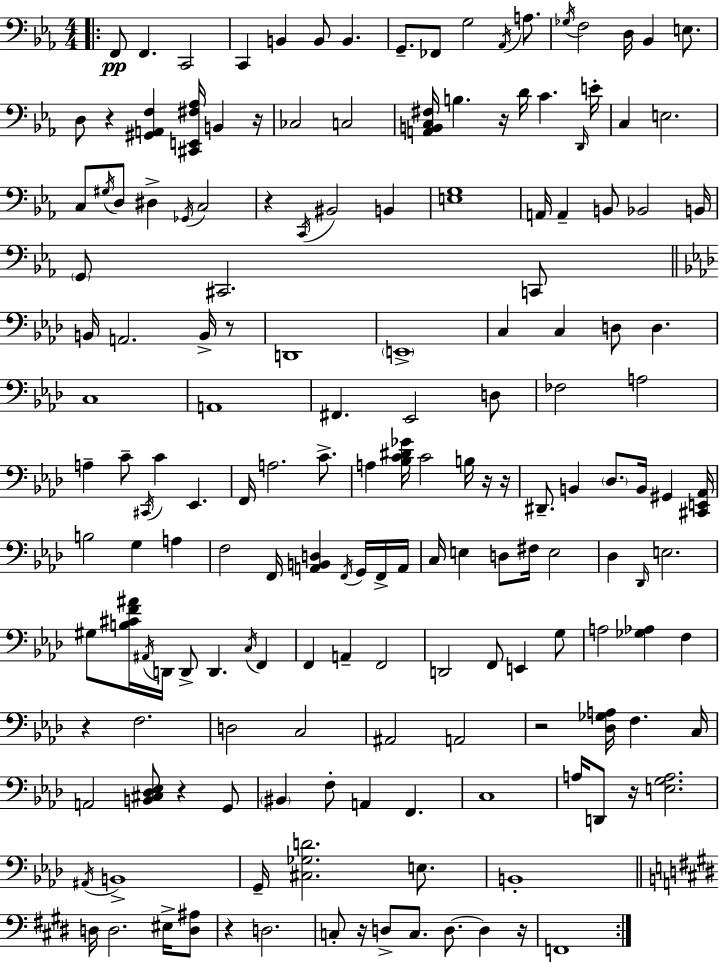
{
  \clef bass
  \numericTimeSignature
  \time 4/4
  \key c \minor
  \repeat volta 2 { \bar ".|:" f,8\pp f,4. c,2 | c,4 b,4 b,8 b,4. | g,8.-- fes,8 g2 \acciaccatura { aes,16 } a8. | \acciaccatura { ges16 } f2 d16 bes,4 e8. | \break d8 r4 <gis, a, f>4 <cis, e, fis aes>16 b,4 r16 | ces2 c2 | <a, b, c fis>16 b4. r16 d'16 c'4. \grace { d,16 } e'16-. | c4 e2. | \break c8 \acciaccatura { gis16 } d8 dis4-> \acciaccatura { ges,16 } c2 | r4 \acciaccatura { c,16 } bis,2 b,4 | <e g>1 | a,16 a,4-- b,8 bes,2 b,16 | \break \parenthesize g,8 cis,2. c,8 | \bar "||" \break \key aes \major b,16 a,2. b,16-> r8 | d,1 | \parenthesize e,1-> | c4 c4 d8 d4. | \break c1 | a,1 | fis,4. ees,2 d8 | fes2 a2 | \break a4-- c'8-- \acciaccatura { cis,16 } c'4 ees,4. | f,16 a2. c'8.-> | a4 <bes c' dis' ges'>16 c'2 b16 r16 r16 | dis,8.-- b,4 \parenthesize des8. b,16 gis,4 <cis, e, aes,>16 | \break b2 g4 a4 | f2 f,16 <a, b, d>4 \acciaccatura { f,16 } g,16 f,16-> a,16 | c16 e4 d8 fis16 e2 | des4 \grace { des,16 } e2. | \break gis8 <b cis' f' ais'>16 \acciaccatura { ais,16 } d,16 d,8-> d,4. \acciaccatura { c16 } f,4 | f,4 a,4-- f,2 | d,2 f,8 e,4 g8 | a2 <ges aes>4 f4 | \break r4 f2. | d2 c2 | ais,2 a,2 | r2 <des ges a>16 f4. c16 | \break a,2 <b, cis des ees>8 r4 g,8 | \parenthesize bis,4 f8-. a,4 f,4. | c1 | a16 d,8 r16 <e g a>2. | \break \acciaccatura { ais,16 } b,1-> | g,16-- <cis ges d'>2. e8. | b,1-. | \bar "||" \break \key e \major d16 d2. eis16-> <d ais>8 | r4 d2. | c8-. r16 d8-> c8. d8.~ d4 r16 | f,1 | \break }
}